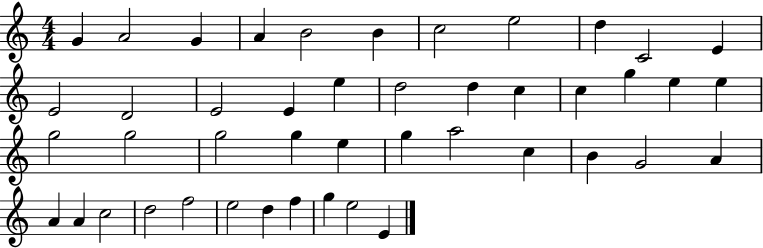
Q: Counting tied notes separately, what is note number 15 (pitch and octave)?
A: E4